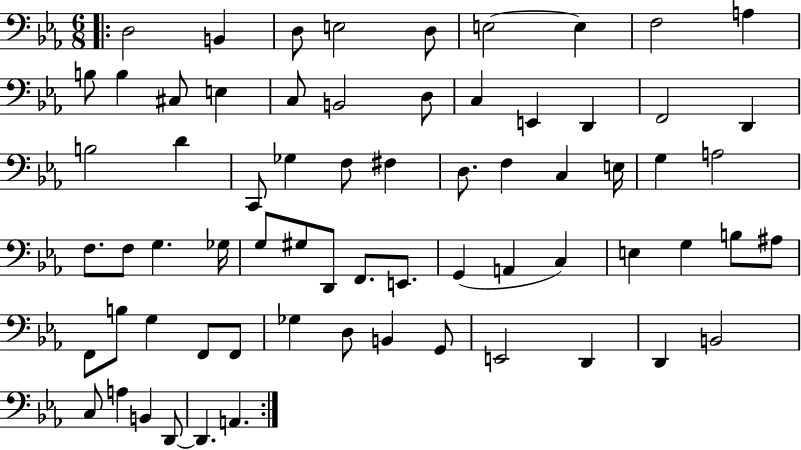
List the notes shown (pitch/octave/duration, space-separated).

D3/h B2/q D3/e E3/h D3/e E3/h E3/q F3/h A3/q B3/e B3/q C#3/e E3/q C3/e B2/h D3/e C3/q E2/q D2/q F2/h D2/q B3/h D4/q C2/e Gb3/q F3/e F#3/q D3/e. F3/q C3/q E3/s G3/q A3/h F3/e. F3/e G3/q. Gb3/s G3/e G#3/e D2/e F2/e. E2/e. G2/q A2/q C3/q E3/q G3/q B3/e A#3/e F2/e B3/e G3/q F2/e F2/e Gb3/q D3/e B2/q G2/e E2/h D2/q D2/q B2/h C3/e A3/q B2/q D2/e D2/q. A2/q.